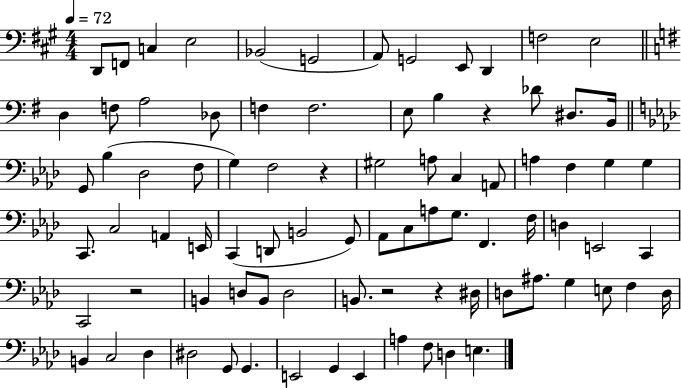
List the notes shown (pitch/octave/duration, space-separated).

D2/e F2/e C3/q E3/h Bb2/h G2/h A2/e G2/h E2/e D2/q F3/h E3/h D3/q F3/e A3/h Db3/e F3/q F3/h. E3/e B3/q R/q Db4/e D#3/e. B2/s G2/e Bb3/q Db3/h F3/e G3/q F3/h R/q G#3/h A3/e C3/q A2/e A3/q F3/q G3/q G3/q C2/e. C3/h A2/q E2/s C2/q D2/e B2/h G2/e Ab2/e C3/e A3/e G3/e. F2/q. F3/s D3/q E2/h C2/q C2/h R/h B2/q D3/e B2/e D3/h B2/e. R/h R/q D#3/s D3/e A#3/e. G3/q E3/e F3/q D3/s B2/q C3/h Db3/q D#3/h G2/e G2/q. E2/h G2/q E2/q A3/q F3/e D3/q E3/q.